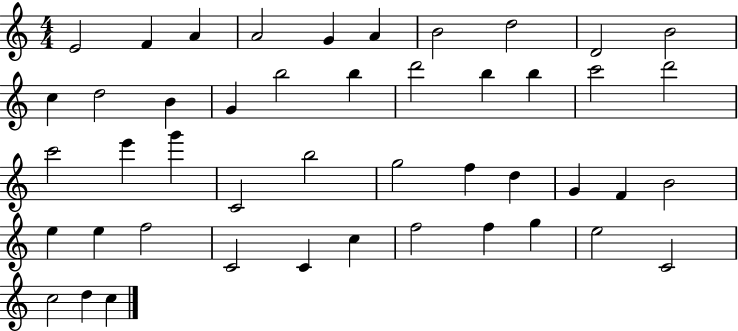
{
  \clef treble
  \numericTimeSignature
  \time 4/4
  \key c \major
  e'2 f'4 a'4 | a'2 g'4 a'4 | b'2 d''2 | d'2 b'2 | \break c''4 d''2 b'4 | g'4 b''2 b''4 | d'''2 b''4 b''4 | c'''2 d'''2 | \break c'''2 e'''4 g'''4 | c'2 b''2 | g''2 f''4 d''4 | g'4 f'4 b'2 | \break e''4 e''4 f''2 | c'2 c'4 c''4 | f''2 f''4 g''4 | e''2 c'2 | \break c''2 d''4 c''4 | \bar "|."
}